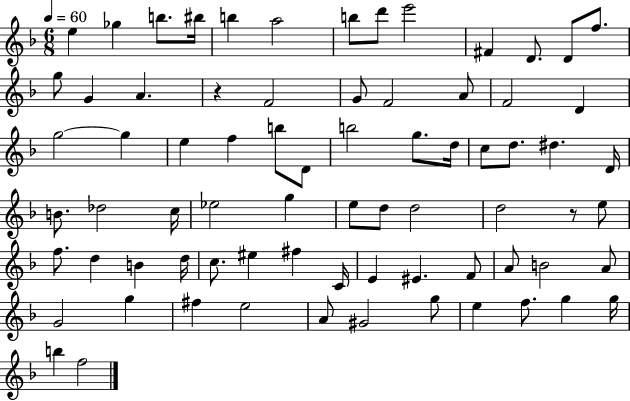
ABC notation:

X:1
T:
M:6/8
L:1/8
Q:1/4=60
K:F
e2 _g2 =b3/2 ^b/2 | =b2 a4 | =b d' e'4 | ^F2 D3/2 D =f3/2 |
g G2 A3 | z2 F4 | G F4 A | F4 D2 |
g4- g2 | e2 f2 =b D | =b4 g3/2 d/2 | c d3/2 ^d3 =D/2 |
=B3/2 _d4 c/2 | _e4 g2 | e d d4 | d4 z e |
f3/2 d2 =B2 d/2 | c3/2 ^e2 ^f2 C/2 | E2 ^E3 F | A =B4 A |
G4 g2 | ^f2 e4 | A ^G4 =g | e2 f3/2 g2 g/2 |
=b2 f4 |]